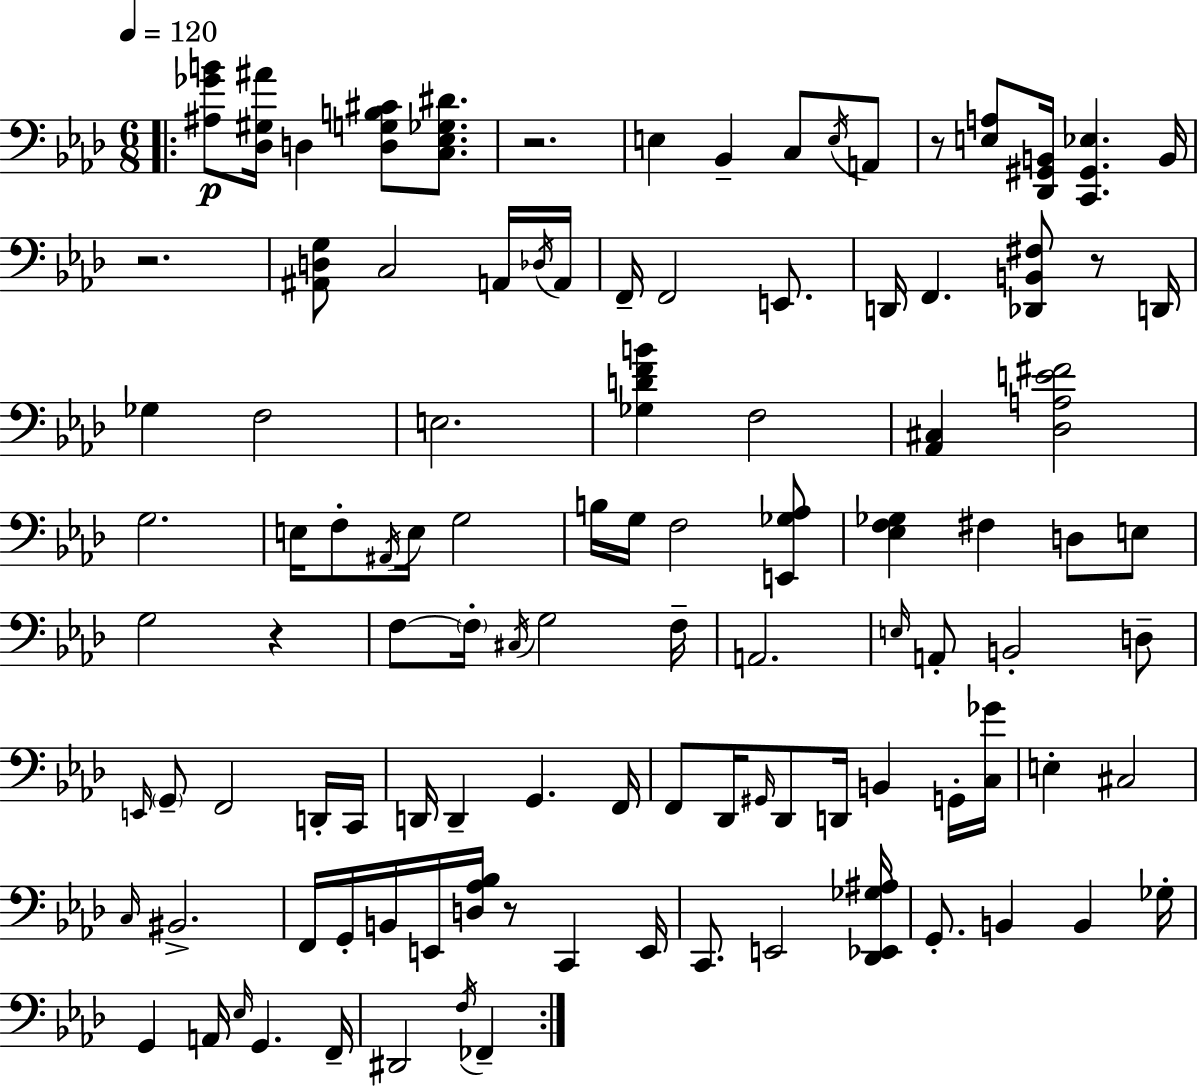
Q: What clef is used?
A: bass